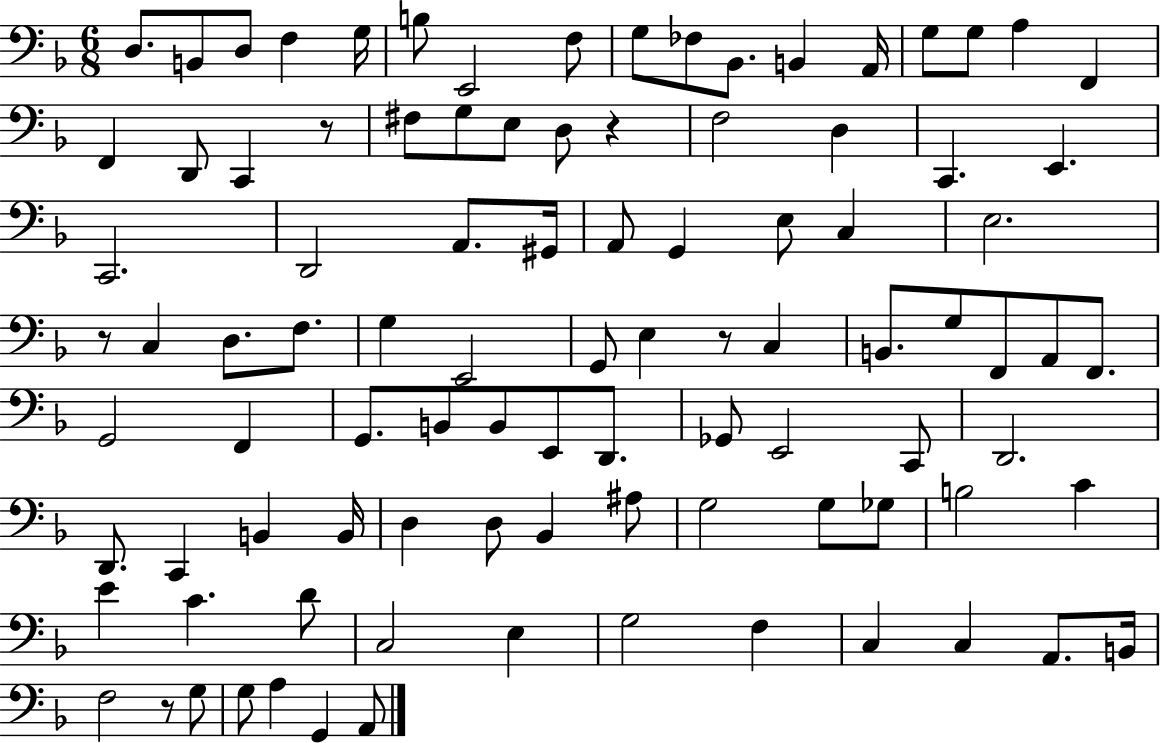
X:1
T:
M:6/8
L:1/8
K:F clef=bass
D,3/2 =B,, D, F,2 G,/2 | =B, E,,4 F, | G, _F, B,,3/2 =B,,2 A,,/2 | G, G, A,2 F,,2 |
F,,2 D,, C,,2 z | ^F, G, E, D, z2 | F,4 D,2 | C,,3 E,,3 |
C,,6 | D,,4 A,,3/2 ^G,,/2 | A,, G,,2 E, C,2 | E,6 |
z C,2 D,3/2 F,3/2 | G,2 E,,4 | G,, E,2 z C,2 | =B,,3/2 G, F,, A,, F,,3/2 |
G,,4 F,,2 | G,,3/2 =B,, =B,, E,, D,,3/2 | _G,, E,,4 C,, | D,,6 |
D,,3/2 C,,2 =B,,2 =B,,/2 | D,2 D, B,,2 ^A, | G,4 G, _G, | =B,4 C2 |
E2 C3 D | C,4 E,2 | G,4 F,2 | C,2 C,2 A,,3/2 =B,,/2 |
F,4 z G, | G, A,2 G,,2 A,, |]